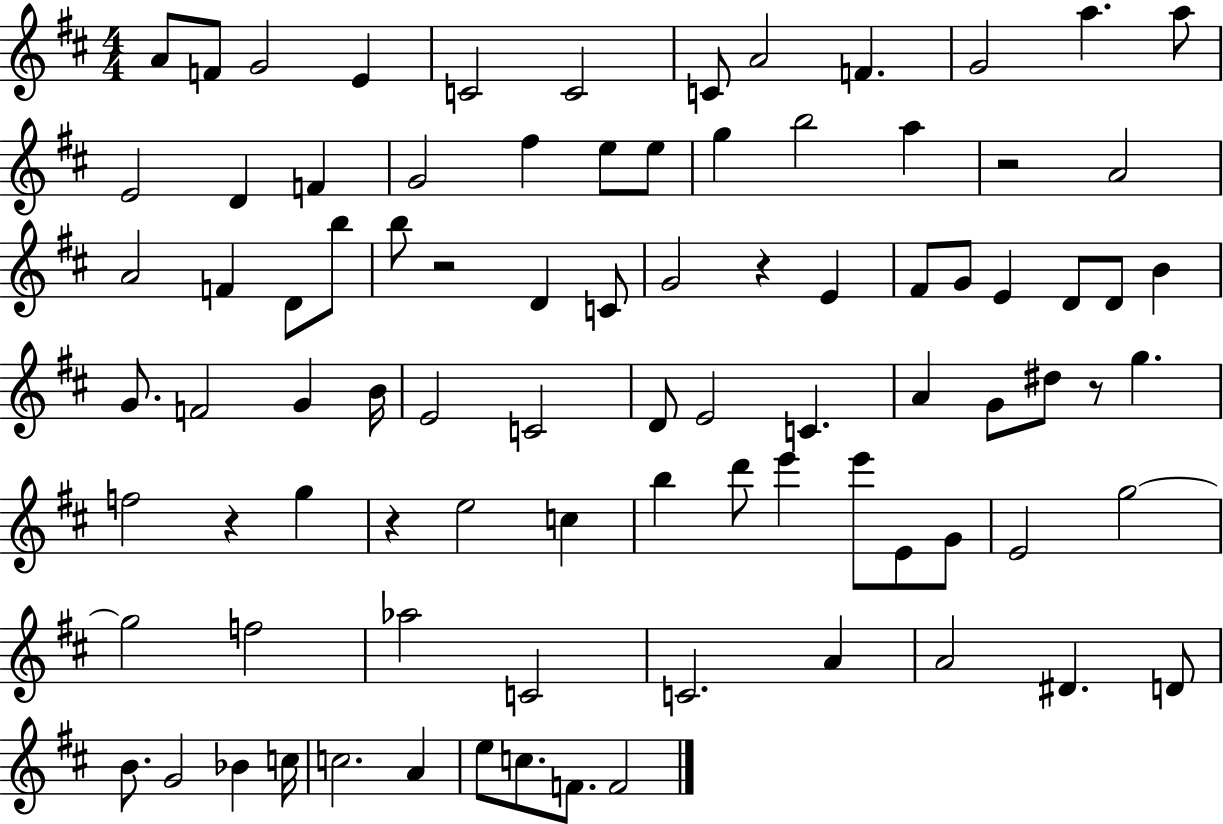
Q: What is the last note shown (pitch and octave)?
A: F4